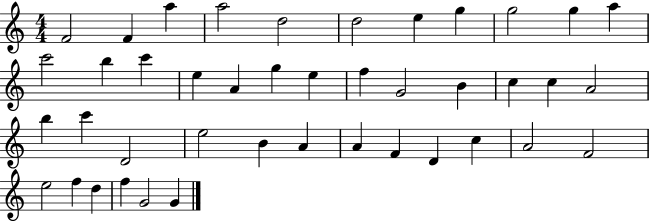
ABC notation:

X:1
T:
M:4/4
L:1/8
K:C
F4 F2 a2 | a4 d4 | d4 e2 g2 | g4 g2 a2 |
c'4 b2 c'2 | e2 A2 g2 e2 | f2 G4 B2 | c2 c2 A4 |
b2 c'2 D4 | e4 B2 A2 | A2 F2 D2 c2 | A4 F4 |
e4 f2 d2 | f2 G4 G2 |]